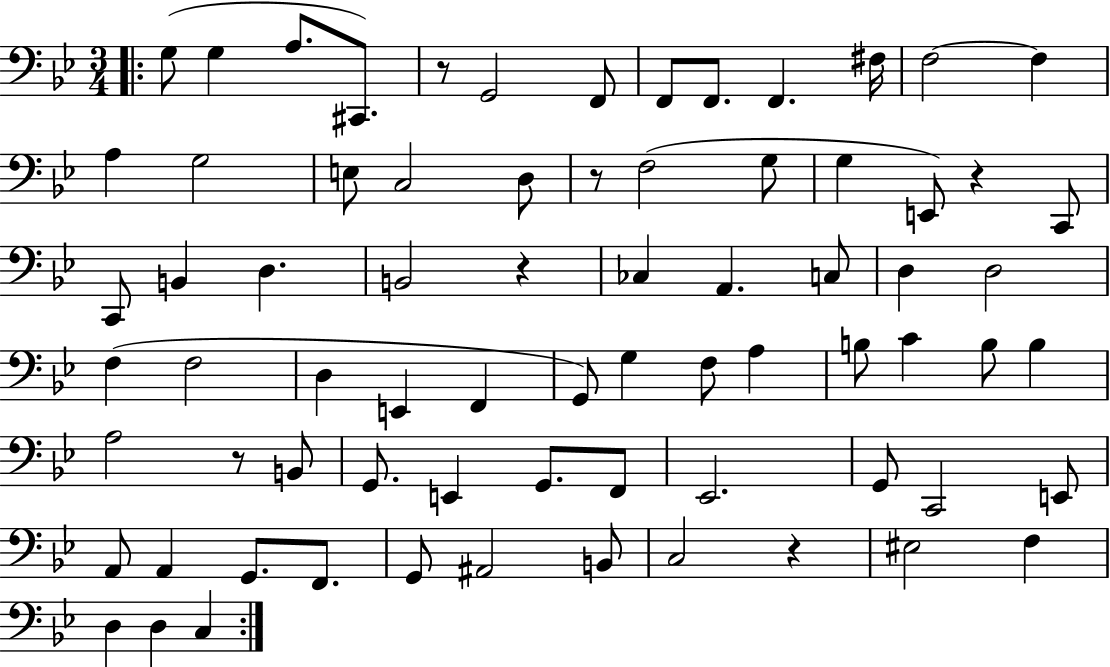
{
  \clef bass
  \numericTimeSignature
  \time 3/4
  \key bes \major
  \repeat volta 2 { \bar ".|:" g8( g4 a8. cis,8.) | r8 g,2 f,8 | f,8 f,8. f,4. fis16 | f2~ f4 | \break a4 g2 | e8 c2 d8 | r8 f2( g8 | g4 e,8) r4 c,8 | \break c,8 b,4 d4. | b,2 r4 | ces4 a,4. c8 | d4 d2 | \break f4( f2 | d4 e,4 f,4 | g,8) g4 f8 a4 | b8 c'4 b8 b4 | \break a2 r8 b,8 | g,8. e,4 g,8. f,8 | ees,2. | g,8 c,2 e,8 | \break a,8 a,4 g,8. f,8. | g,8 ais,2 b,8 | c2 r4 | eis2 f4 | \break d4 d4 c4 | }
}